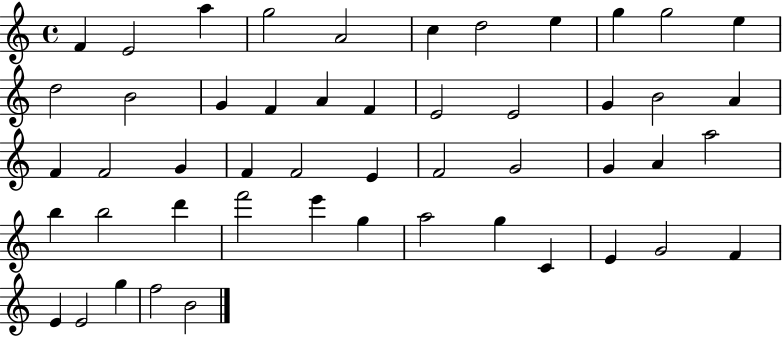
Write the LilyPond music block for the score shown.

{
  \clef treble
  \time 4/4
  \defaultTimeSignature
  \key c \major
  f'4 e'2 a''4 | g''2 a'2 | c''4 d''2 e''4 | g''4 g''2 e''4 | \break d''2 b'2 | g'4 f'4 a'4 f'4 | e'2 e'2 | g'4 b'2 a'4 | \break f'4 f'2 g'4 | f'4 f'2 e'4 | f'2 g'2 | g'4 a'4 a''2 | \break b''4 b''2 d'''4 | f'''2 e'''4 g''4 | a''2 g''4 c'4 | e'4 g'2 f'4 | \break e'4 e'2 g''4 | f''2 b'2 | \bar "|."
}